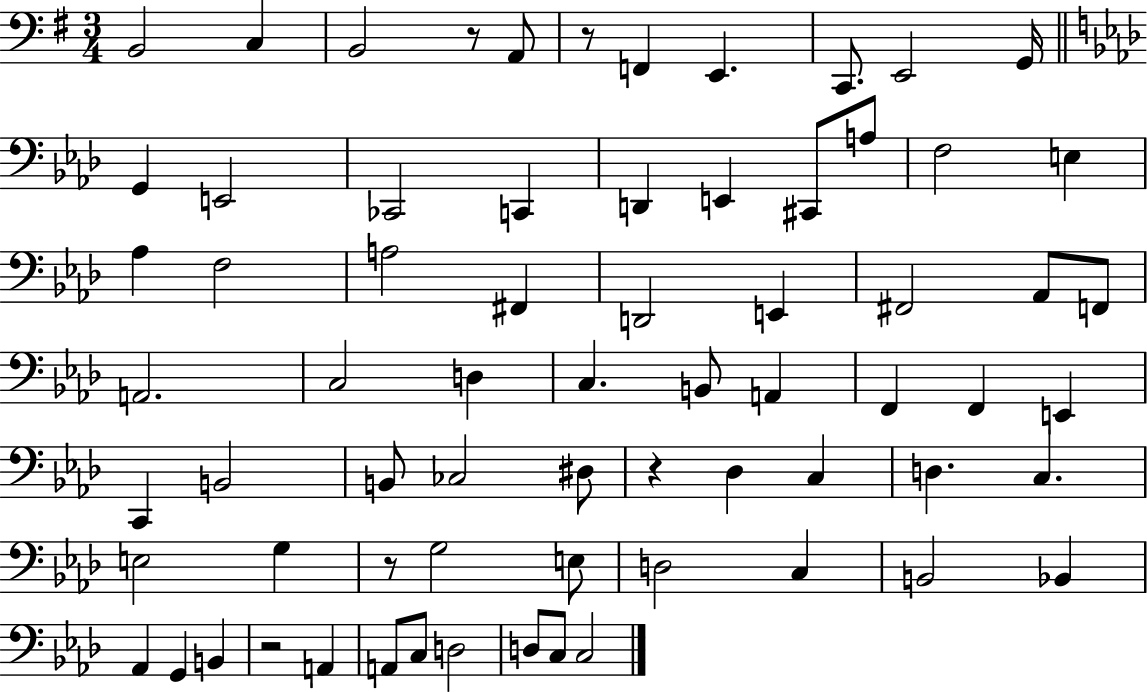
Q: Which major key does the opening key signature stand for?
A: G major